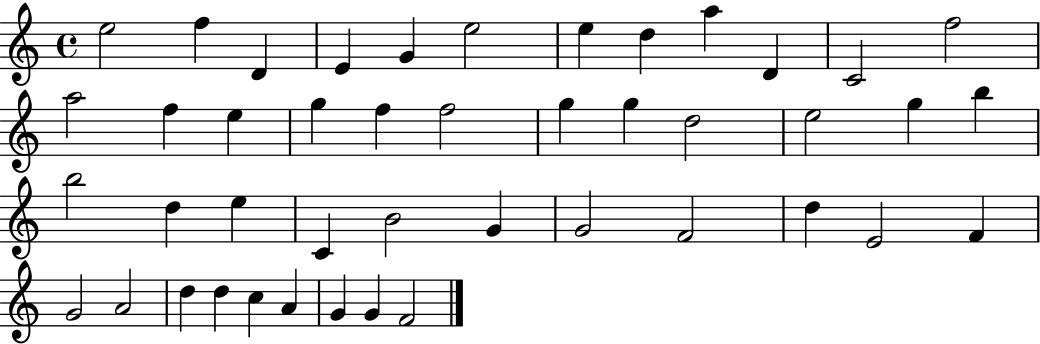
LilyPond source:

{
  \clef treble
  \time 4/4
  \defaultTimeSignature
  \key c \major
  e''2 f''4 d'4 | e'4 g'4 e''2 | e''4 d''4 a''4 d'4 | c'2 f''2 | \break a''2 f''4 e''4 | g''4 f''4 f''2 | g''4 g''4 d''2 | e''2 g''4 b''4 | \break b''2 d''4 e''4 | c'4 b'2 g'4 | g'2 f'2 | d''4 e'2 f'4 | \break g'2 a'2 | d''4 d''4 c''4 a'4 | g'4 g'4 f'2 | \bar "|."
}